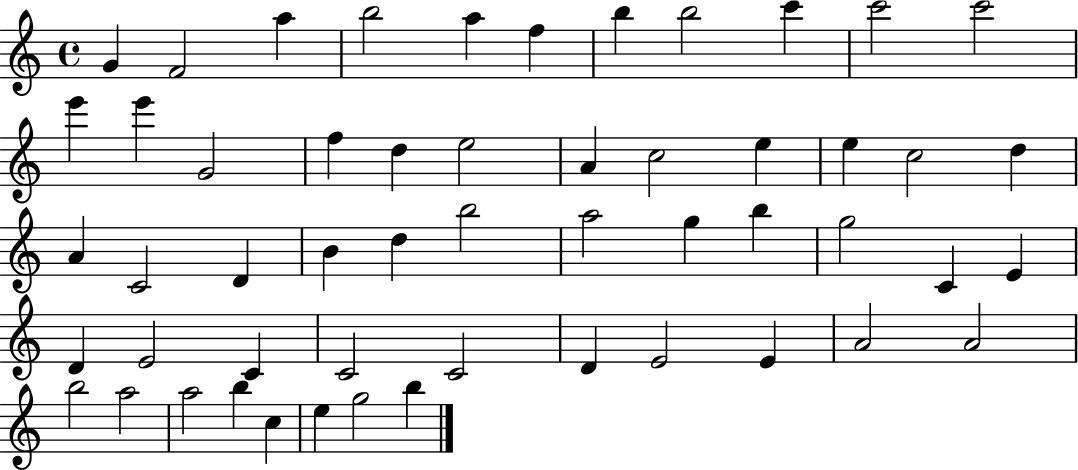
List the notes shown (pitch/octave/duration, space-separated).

G4/q F4/h A5/q B5/h A5/q F5/q B5/q B5/h C6/q C6/h C6/h E6/q E6/q G4/h F5/q D5/q E5/h A4/q C5/h E5/q E5/q C5/h D5/q A4/q C4/h D4/q B4/q D5/q B5/h A5/h G5/q B5/q G5/h C4/q E4/q D4/q E4/h C4/q C4/h C4/h D4/q E4/h E4/q A4/h A4/h B5/h A5/h A5/h B5/q C5/q E5/q G5/h B5/q